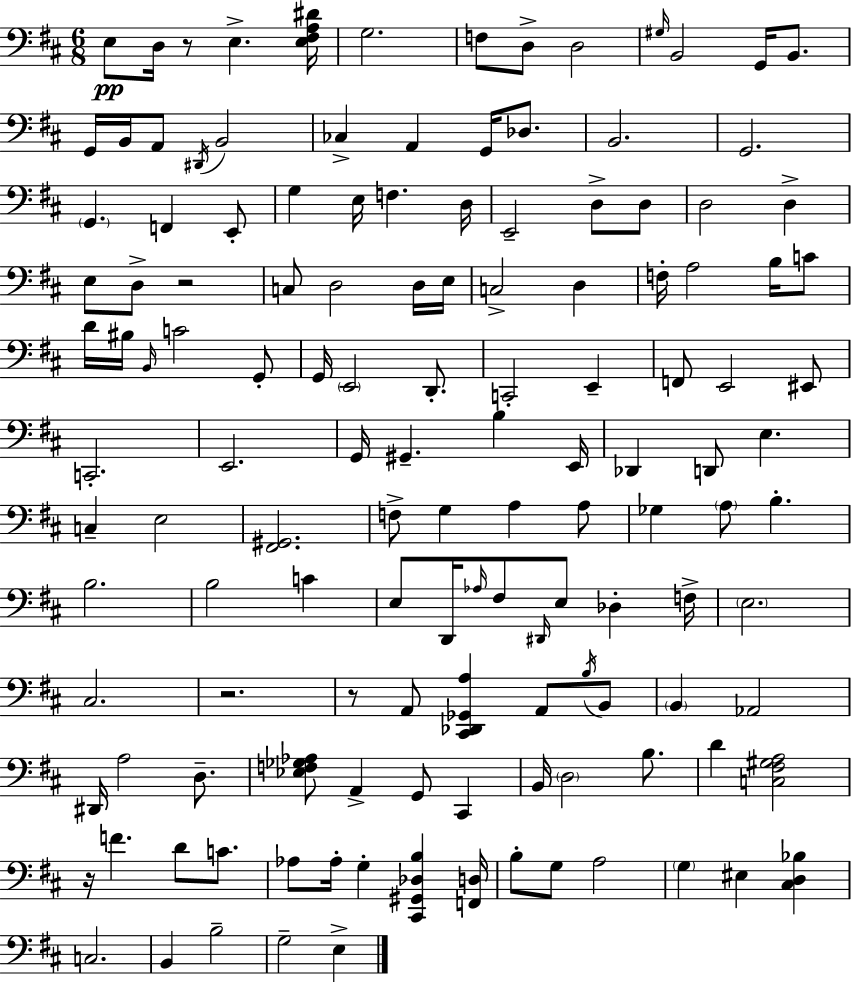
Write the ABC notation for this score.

X:1
T:
M:6/8
L:1/8
K:D clef=bass
!pp!E, D,/2 z !accent!E,3 [E,F,A,^D]/2 | G,6 | =F, !accent!D, D,4 | {^G,/2} B,,4 =G,,/2 B,,3/2 |
G,,/2 B,,/2 A,, {/^D,,/2} B,,4 | !accent!_C,2 A,,2 G,,/2 _D,3/2 | B,,6 | G,,6 |
G,,3 =F,,2 .E,, | G,2 E,/2 =F,3 D,/2 | !tenuto!E,,4 !accent!D, D, | D,4 !accent!D,2 |
E, !accent!D, z4 | =C, D,4 D,/2 E,/2 | !accent!=C,4 D,2 | .=F,/2 A,4 B,/2 =C |
D/2 ^B,/2 {=B,,/2} =C4 .G,, | G,,/2 E,,4 .D,,3/2 | .=C,,4 !tenuto!E,,2 | =F,, E,,4 ^E,, |
.=C,,6 | E,,6 | G,,/2 !tenuto!^G,,3 B,2 E,,/2 | _D,,2 =D,, E,3 |
!tenuto!=C,2 E,4 | [F,,^G,,]6 | !accent!=F, G,2 A,2 A, | _G,2 A, .B,3 |
B,6 | B,4 =C2 | E, D,,/2 {_A,/2} F, {^D,,/2} E, ._D,2 !accent!=F,/2 | E,6 |
C,6 | z6 | z A,, [C,,_D,,_G,,A,]2 A,, {/B,/2} B,, | B,,2 _A,,4 |
^D,,/2 A,4 !tenuto!=D,3/2 | [_E,=F,_G,_A,] !accent!=A,,2 =G,, C,,2 | B,,/2 D,4 B,3/2 | D2 [=C,F,^G,A,]4 |
z/2 =F3 D =C3/2 | _A, ._A,/2 .G,2 [C,,^G,,_D,B,]2 [=F,,=D,]/2 | .B, G, A,4 | G,2 ^E,2 [C,D,_B,]2 |
=C,6 | B,,2 !tenuto!B,4 | !tenuto!G,4 !accent!E,2 |]